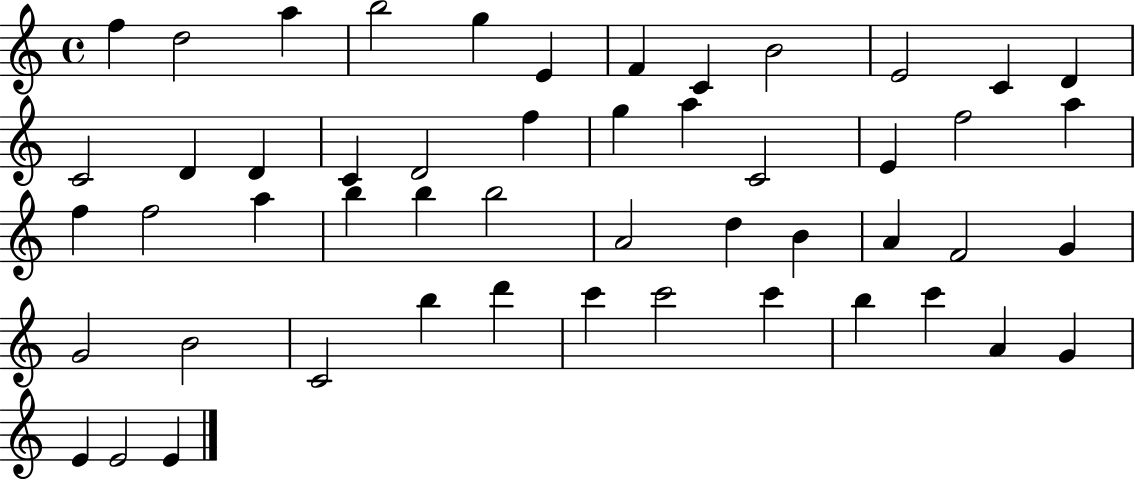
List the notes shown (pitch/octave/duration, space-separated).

F5/q D5/h A5/q B5/h G5/q E4/q F4/q C4/q B4/h E4/h C4/q D4/q C4/h D4/q D4/q C4/q D4/h F5/q G5/q A5/q C4/h E4/q F5/h A5/q F5/q F5/h A5/q B5/q B5/q B5/h A4/h D5/q B4/q A4/q F4/h G4/q G4/h B4/h C4/h B5/q D6/q C6/q C6/h C6/q B5/q C6/q A4/q G4/q E4/q E4/h E4/q